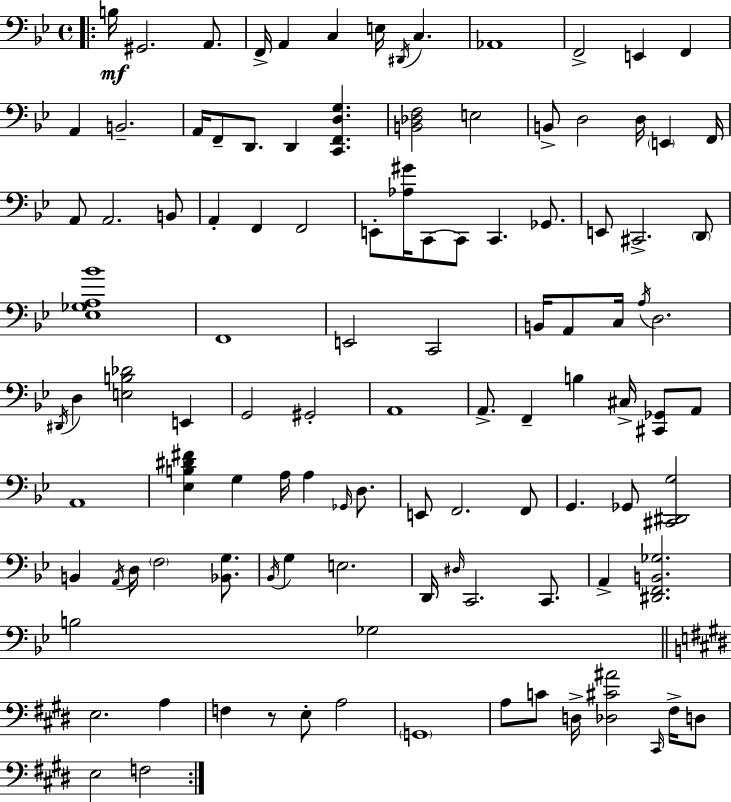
{
  \clef bass
  \time 4/4
  \defaultTimeSignature
  \key bes \major
  \repeat volta 2 { \bar ".|:" b16\mf gis,2. a,8. | f,16-> a,4 c4 e16 \acciaccatura { dis,16 } c4. | aes,1 | f,2-> e,4 f,4 | \break a,4 b,2.-- | a,16 f,8-- d,8. d,4 <c, f, d g>4. | <b, des f>2 e2 | b,8-> d2 d16 \parenthesize e,4 f,16 | \break a,8 a,2. b,8 | a,4-. f,4 f,2 | e,8-. <aes gis'>16 c,8~ c,8 c,4. ges,8. | e,8 cis,2.-> \parenthesize d,8 | \break <ees ges a bes'>1 | f,1 | e,2 c,2 | b,16 a,8 c16 \acciaccatura { a16 } d2. | \break \acciaccatura { dis,16 } d4 <e b des'>2 e,4 | g,2 gis,2-. | a,1 | a,8.-> f,4-- b4 cis16-> <cis, ges,>8 a,8 | \break a,1 | <ees b dis' fis'>4 g4 a16 a4 \grace { ges,16 } d8. | e,8 f,2. f,8 | g,4. ges,8 <cis, dis, g>2 | \break b,4 \acciaccatura { a,16 } d16 \parenthesize f2 <bes, g>8. | \acciaccatura { bes,16 } g4 e2. | d,16 \grace { dis16 } c,2. c,8. | a,4-> <dis, f, b, ges>2. | \break b2 ges2 | \bar "||" \break \key e \major e2. a4 | f4 r8 e8-. a2 | \parenthesize g,1 | a8 c'8 d16-> <des cis' ais'>2 \grace { cis,16 } fis16-> d8 | \break e2 f2 | }
}